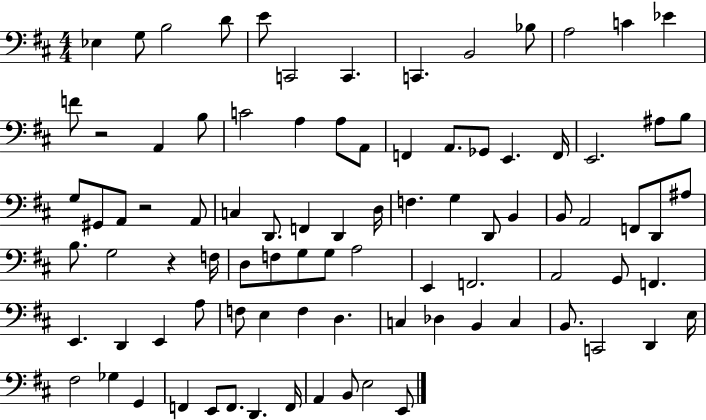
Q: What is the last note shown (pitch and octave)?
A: E2